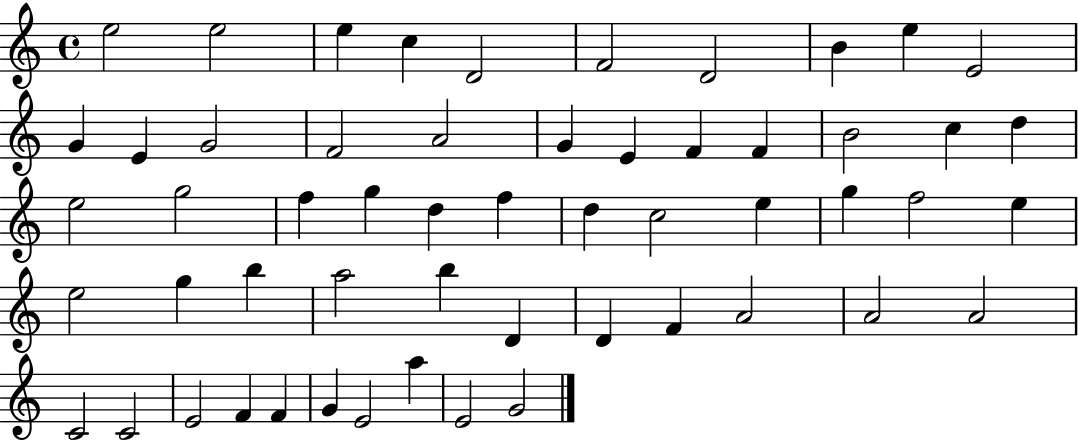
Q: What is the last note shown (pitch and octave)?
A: G4